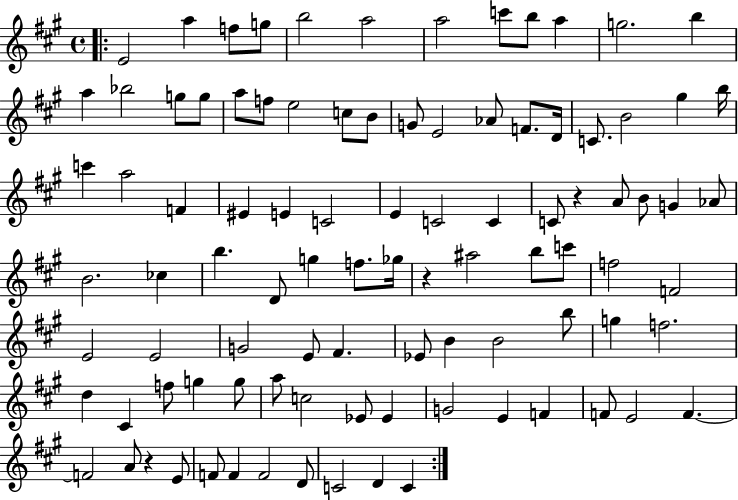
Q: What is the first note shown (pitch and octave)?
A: E4